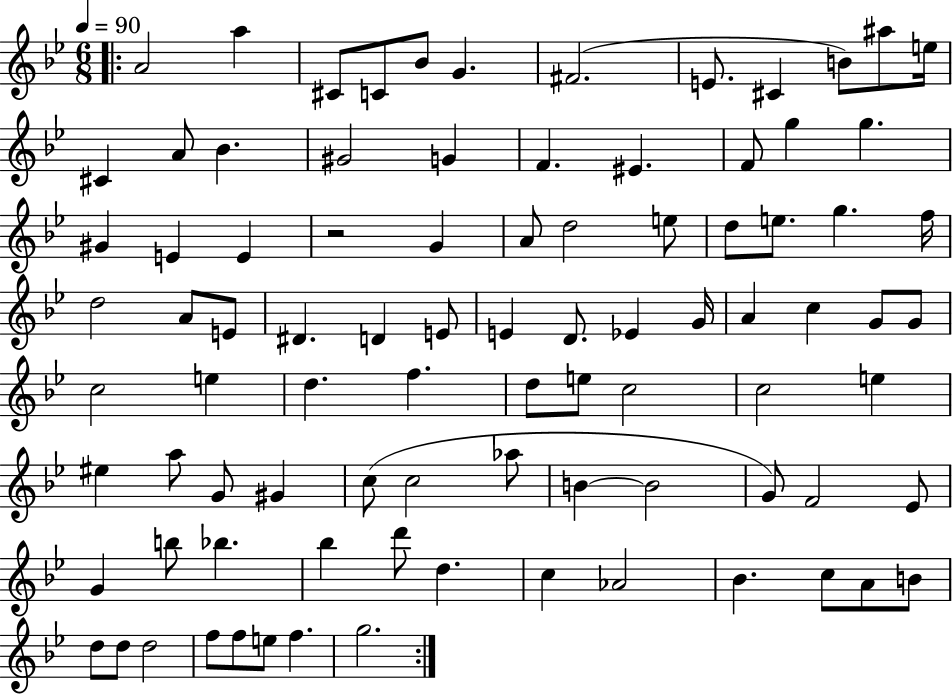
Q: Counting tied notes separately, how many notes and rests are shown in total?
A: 89